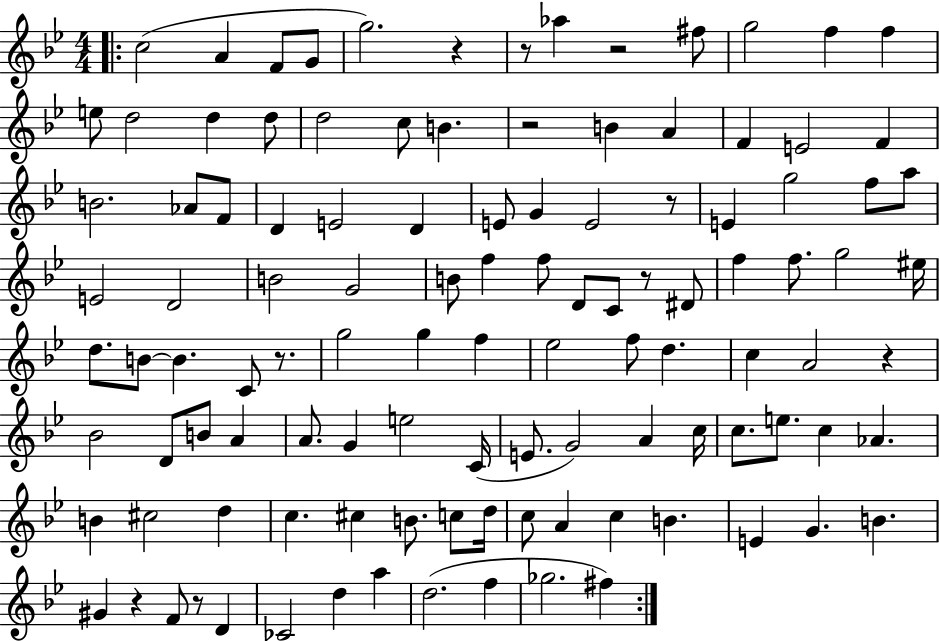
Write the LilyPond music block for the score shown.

{
  \clef treble
  \numericTimeSignature
  \time 4/4
  \key bes \major
  \repeat volta 2 { \bar ".|:" c''2( a'4 f'8 g'8 | g''2.) r4 | r8 aes''4 r2 fis''8 | g''2 f''4 f''4 | \break e''8 d''2 d''4 d''8 | d''2 c''8 b'4. | r2 b'4 a'4 | f'4 e'2 f'4 | \break b'2. aes'8 f'8 | d'4 e'2 d'4 | e'8 g'4 e'2 r8 | e'4 g''2 f''8 a''8 | \break e'2 d'2 | b'2 g'2 | b'8 f''4 f''8 d'8 c'8 r8 dis'8 | f''4 f''8. g''2 eis''16 | \break d''8. b'8~ b'4. c'8 r8. | g''2 g''4 f''4 | ees''2 f''8 d''4. | c''4 a'2 r4 | \break bes'2 d'8 b'8 a'4 | a'8. g'4 e''2 c'16( | e'8. g'2) a'4 c''16 | c''8. e''8. c''4 aes'4. | \break b'4 cis''2 d''4 | c''4. cis''4 b'8. c''8 d''16 | c''8 a'4 c''4 b'4. | e'4 g'4. b'4. | \break gis'4 r4 f'8 r8 d'4 | ces'2 d''4 a''4 | d''2.( f''4 | ges''2. fis''4) | \break }
}